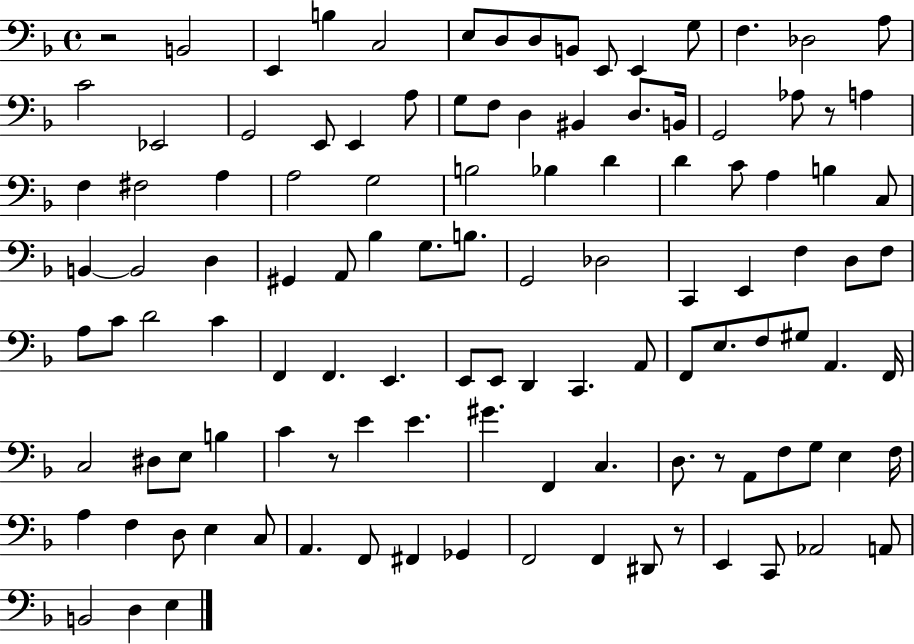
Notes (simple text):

R/h B2/h E2/q B3/q C3/h E3/e D3/e D3/e B2/e E2/e E2/q G3/e F3/q. Db3/h A3/e C4/h Eb2/h G2/h E2/e E2/q A3/e G3/e F3/e D3/q B#2/q D3/e. B2/s G2/h Ab3/e R/e A3/q F3/q F#3/h A3/q A3/h G3/h B3/h Bb3/q D4/q D4/q C4/e A3/q B3/q C3/e B2/q B2/h D3/q G#2/q A2/e Bb3/q G3/e. B3/e. G2/h Db3/h C2/q E2/q F3/q D3/e F3/e A3/e C4/e D4/h C4/q F2/q F2/q. E2/q. E2/e E2/e D2/q C2/q. A2/e F2/e E3/e. F3/e G#3/e A2/q. F2/s C3/h D#3/e E3/e B3/q C4/q R/e E4/q E4/q. G#4/q. F2/q C3/q. D3/e. R/e A2/e F3/e G3/e E3/q F3/s A3/q F3/q D3/e E3/q C3/e A2/q. F2/e F#2/q Gb2/q F2/h F2/q D#2/e R/e E2/q C2/e Ab2/h A2/e B2/h D3/q E3/q